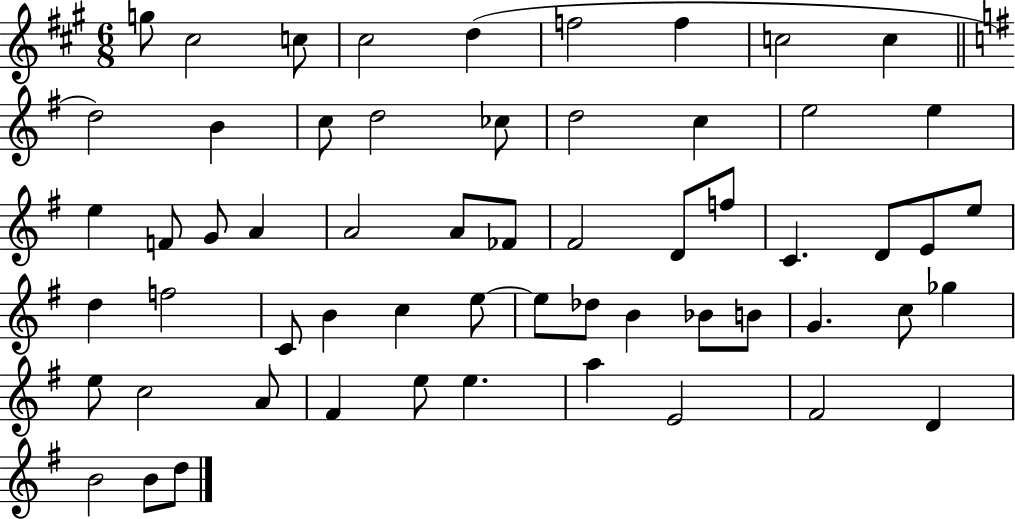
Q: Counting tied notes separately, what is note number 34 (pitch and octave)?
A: F5